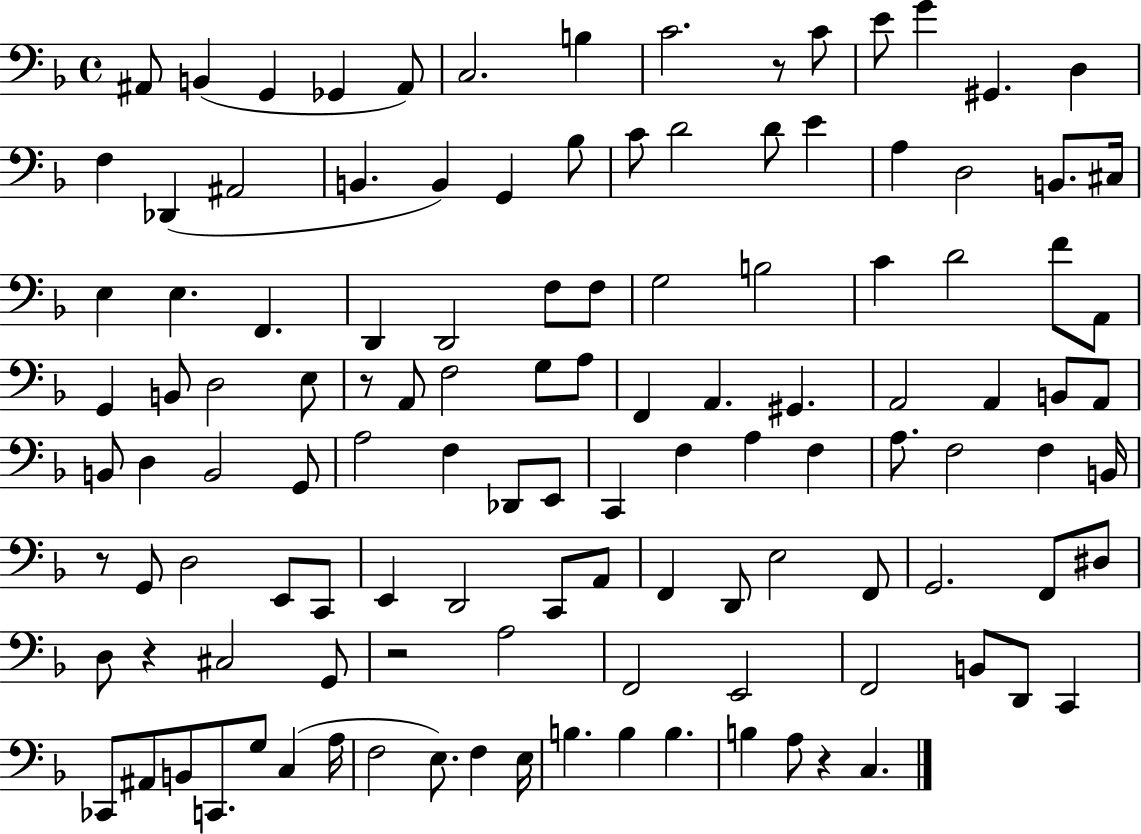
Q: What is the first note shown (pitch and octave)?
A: A#2